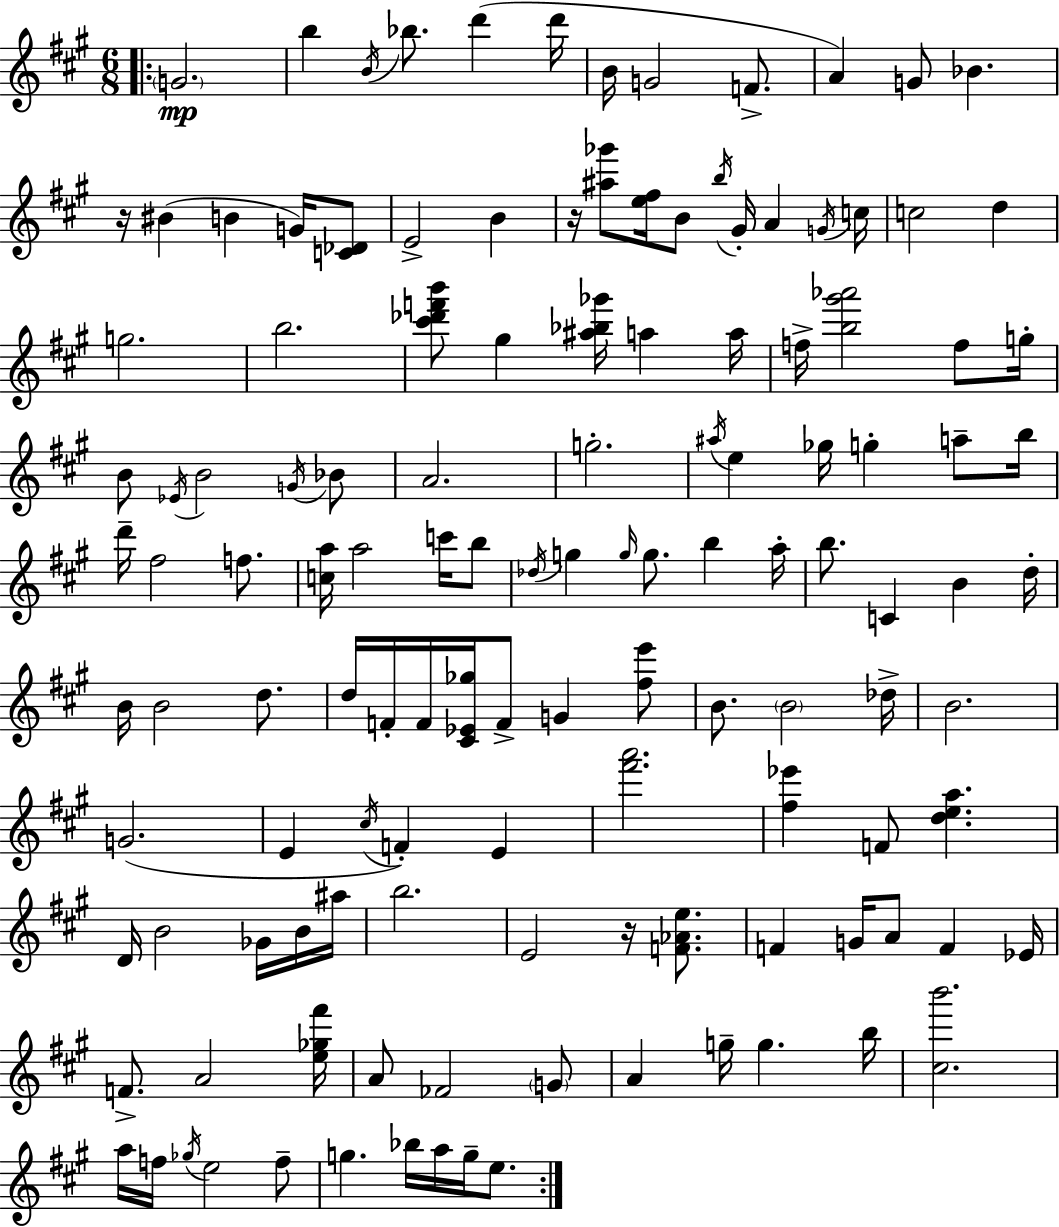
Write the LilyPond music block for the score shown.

{
  \clef treble
  \numericTimeSignature
  \time 6/8
  \key a \major
  \repeat volta 2 { \bar ".|:" \parenthesize g'2.\mp | b''4 \acciaccatura { b'16 } bes''8. d'''4( d'''16 | b'16 g'2 f'8.-> | a'4) g'8 bes'4. | \break r16 bis'4( b'4 g'16) <c' des'>8 | e'2-> b'4 | r16 <ais'' ges'''>8 <e'' fis''>16 b'8 \acciaccatura { b''16 } gis'16-. a'4 \acciaccatura { g'16 } c''16 | c''2 d''4 | \break g''2. | b''2. | <cis''' des''' f''' b'''>8 gis''4 <ais'' bes'' ges'''>16 a''4 a''16 | f''16-> <b'' gis''' aes'''>2 f''8 g''16-. | \break b'8 \acciaccatura { ees'16 } b'2 \acciaccatura { g'16 } bes'8 | a'2. | g''2.-. | \acciaccatura { ais''16 } e''4 ges''16 g''4-. a''8-- b''16 | \break d'''16-- fis''2 f''8. | <c'' a''>16 a''2 c'''16 b''8 | \acciaccatura { des''16 } g''4 \grace { g''16 } g''8. b''4 a''16-. | b''8. c'4 b'4 d''16-. | \break b'16 b'2 d''8. | d''16 f'16-. f'16 <cis' ees' ges''>16 f'8-> g'4 <fis'' e'''>8 | b'8. \parenthesize b'2 des''16-> | b'2. | \break g'2.( | e'4 \acciaccatura { cis''16 }) f'4-. e'4 | <fis''' a'''>2. | <fis'' ees'''>4 f'8 <d'' e'' a''>4. | \break d'16 b'2 ges'16 b'16 ais''16 | b''2. | e'2 r16 <f' aes' e''>8. | f'4 g'16 a'8 f'4 ees'16 | \break f'8.-> a'2 <e'' ges'' fis'''>16 | a'8 fes'2 \parenthesize g'8 | a'4 g''16-- g''4. b''16 | <cis'' b'''>2. | \break a''16 f''16 \acciaccatura { ges''16 } e''2 f''8-- | g''4. bes''16 a''16 g''16-- e''8. | }
}